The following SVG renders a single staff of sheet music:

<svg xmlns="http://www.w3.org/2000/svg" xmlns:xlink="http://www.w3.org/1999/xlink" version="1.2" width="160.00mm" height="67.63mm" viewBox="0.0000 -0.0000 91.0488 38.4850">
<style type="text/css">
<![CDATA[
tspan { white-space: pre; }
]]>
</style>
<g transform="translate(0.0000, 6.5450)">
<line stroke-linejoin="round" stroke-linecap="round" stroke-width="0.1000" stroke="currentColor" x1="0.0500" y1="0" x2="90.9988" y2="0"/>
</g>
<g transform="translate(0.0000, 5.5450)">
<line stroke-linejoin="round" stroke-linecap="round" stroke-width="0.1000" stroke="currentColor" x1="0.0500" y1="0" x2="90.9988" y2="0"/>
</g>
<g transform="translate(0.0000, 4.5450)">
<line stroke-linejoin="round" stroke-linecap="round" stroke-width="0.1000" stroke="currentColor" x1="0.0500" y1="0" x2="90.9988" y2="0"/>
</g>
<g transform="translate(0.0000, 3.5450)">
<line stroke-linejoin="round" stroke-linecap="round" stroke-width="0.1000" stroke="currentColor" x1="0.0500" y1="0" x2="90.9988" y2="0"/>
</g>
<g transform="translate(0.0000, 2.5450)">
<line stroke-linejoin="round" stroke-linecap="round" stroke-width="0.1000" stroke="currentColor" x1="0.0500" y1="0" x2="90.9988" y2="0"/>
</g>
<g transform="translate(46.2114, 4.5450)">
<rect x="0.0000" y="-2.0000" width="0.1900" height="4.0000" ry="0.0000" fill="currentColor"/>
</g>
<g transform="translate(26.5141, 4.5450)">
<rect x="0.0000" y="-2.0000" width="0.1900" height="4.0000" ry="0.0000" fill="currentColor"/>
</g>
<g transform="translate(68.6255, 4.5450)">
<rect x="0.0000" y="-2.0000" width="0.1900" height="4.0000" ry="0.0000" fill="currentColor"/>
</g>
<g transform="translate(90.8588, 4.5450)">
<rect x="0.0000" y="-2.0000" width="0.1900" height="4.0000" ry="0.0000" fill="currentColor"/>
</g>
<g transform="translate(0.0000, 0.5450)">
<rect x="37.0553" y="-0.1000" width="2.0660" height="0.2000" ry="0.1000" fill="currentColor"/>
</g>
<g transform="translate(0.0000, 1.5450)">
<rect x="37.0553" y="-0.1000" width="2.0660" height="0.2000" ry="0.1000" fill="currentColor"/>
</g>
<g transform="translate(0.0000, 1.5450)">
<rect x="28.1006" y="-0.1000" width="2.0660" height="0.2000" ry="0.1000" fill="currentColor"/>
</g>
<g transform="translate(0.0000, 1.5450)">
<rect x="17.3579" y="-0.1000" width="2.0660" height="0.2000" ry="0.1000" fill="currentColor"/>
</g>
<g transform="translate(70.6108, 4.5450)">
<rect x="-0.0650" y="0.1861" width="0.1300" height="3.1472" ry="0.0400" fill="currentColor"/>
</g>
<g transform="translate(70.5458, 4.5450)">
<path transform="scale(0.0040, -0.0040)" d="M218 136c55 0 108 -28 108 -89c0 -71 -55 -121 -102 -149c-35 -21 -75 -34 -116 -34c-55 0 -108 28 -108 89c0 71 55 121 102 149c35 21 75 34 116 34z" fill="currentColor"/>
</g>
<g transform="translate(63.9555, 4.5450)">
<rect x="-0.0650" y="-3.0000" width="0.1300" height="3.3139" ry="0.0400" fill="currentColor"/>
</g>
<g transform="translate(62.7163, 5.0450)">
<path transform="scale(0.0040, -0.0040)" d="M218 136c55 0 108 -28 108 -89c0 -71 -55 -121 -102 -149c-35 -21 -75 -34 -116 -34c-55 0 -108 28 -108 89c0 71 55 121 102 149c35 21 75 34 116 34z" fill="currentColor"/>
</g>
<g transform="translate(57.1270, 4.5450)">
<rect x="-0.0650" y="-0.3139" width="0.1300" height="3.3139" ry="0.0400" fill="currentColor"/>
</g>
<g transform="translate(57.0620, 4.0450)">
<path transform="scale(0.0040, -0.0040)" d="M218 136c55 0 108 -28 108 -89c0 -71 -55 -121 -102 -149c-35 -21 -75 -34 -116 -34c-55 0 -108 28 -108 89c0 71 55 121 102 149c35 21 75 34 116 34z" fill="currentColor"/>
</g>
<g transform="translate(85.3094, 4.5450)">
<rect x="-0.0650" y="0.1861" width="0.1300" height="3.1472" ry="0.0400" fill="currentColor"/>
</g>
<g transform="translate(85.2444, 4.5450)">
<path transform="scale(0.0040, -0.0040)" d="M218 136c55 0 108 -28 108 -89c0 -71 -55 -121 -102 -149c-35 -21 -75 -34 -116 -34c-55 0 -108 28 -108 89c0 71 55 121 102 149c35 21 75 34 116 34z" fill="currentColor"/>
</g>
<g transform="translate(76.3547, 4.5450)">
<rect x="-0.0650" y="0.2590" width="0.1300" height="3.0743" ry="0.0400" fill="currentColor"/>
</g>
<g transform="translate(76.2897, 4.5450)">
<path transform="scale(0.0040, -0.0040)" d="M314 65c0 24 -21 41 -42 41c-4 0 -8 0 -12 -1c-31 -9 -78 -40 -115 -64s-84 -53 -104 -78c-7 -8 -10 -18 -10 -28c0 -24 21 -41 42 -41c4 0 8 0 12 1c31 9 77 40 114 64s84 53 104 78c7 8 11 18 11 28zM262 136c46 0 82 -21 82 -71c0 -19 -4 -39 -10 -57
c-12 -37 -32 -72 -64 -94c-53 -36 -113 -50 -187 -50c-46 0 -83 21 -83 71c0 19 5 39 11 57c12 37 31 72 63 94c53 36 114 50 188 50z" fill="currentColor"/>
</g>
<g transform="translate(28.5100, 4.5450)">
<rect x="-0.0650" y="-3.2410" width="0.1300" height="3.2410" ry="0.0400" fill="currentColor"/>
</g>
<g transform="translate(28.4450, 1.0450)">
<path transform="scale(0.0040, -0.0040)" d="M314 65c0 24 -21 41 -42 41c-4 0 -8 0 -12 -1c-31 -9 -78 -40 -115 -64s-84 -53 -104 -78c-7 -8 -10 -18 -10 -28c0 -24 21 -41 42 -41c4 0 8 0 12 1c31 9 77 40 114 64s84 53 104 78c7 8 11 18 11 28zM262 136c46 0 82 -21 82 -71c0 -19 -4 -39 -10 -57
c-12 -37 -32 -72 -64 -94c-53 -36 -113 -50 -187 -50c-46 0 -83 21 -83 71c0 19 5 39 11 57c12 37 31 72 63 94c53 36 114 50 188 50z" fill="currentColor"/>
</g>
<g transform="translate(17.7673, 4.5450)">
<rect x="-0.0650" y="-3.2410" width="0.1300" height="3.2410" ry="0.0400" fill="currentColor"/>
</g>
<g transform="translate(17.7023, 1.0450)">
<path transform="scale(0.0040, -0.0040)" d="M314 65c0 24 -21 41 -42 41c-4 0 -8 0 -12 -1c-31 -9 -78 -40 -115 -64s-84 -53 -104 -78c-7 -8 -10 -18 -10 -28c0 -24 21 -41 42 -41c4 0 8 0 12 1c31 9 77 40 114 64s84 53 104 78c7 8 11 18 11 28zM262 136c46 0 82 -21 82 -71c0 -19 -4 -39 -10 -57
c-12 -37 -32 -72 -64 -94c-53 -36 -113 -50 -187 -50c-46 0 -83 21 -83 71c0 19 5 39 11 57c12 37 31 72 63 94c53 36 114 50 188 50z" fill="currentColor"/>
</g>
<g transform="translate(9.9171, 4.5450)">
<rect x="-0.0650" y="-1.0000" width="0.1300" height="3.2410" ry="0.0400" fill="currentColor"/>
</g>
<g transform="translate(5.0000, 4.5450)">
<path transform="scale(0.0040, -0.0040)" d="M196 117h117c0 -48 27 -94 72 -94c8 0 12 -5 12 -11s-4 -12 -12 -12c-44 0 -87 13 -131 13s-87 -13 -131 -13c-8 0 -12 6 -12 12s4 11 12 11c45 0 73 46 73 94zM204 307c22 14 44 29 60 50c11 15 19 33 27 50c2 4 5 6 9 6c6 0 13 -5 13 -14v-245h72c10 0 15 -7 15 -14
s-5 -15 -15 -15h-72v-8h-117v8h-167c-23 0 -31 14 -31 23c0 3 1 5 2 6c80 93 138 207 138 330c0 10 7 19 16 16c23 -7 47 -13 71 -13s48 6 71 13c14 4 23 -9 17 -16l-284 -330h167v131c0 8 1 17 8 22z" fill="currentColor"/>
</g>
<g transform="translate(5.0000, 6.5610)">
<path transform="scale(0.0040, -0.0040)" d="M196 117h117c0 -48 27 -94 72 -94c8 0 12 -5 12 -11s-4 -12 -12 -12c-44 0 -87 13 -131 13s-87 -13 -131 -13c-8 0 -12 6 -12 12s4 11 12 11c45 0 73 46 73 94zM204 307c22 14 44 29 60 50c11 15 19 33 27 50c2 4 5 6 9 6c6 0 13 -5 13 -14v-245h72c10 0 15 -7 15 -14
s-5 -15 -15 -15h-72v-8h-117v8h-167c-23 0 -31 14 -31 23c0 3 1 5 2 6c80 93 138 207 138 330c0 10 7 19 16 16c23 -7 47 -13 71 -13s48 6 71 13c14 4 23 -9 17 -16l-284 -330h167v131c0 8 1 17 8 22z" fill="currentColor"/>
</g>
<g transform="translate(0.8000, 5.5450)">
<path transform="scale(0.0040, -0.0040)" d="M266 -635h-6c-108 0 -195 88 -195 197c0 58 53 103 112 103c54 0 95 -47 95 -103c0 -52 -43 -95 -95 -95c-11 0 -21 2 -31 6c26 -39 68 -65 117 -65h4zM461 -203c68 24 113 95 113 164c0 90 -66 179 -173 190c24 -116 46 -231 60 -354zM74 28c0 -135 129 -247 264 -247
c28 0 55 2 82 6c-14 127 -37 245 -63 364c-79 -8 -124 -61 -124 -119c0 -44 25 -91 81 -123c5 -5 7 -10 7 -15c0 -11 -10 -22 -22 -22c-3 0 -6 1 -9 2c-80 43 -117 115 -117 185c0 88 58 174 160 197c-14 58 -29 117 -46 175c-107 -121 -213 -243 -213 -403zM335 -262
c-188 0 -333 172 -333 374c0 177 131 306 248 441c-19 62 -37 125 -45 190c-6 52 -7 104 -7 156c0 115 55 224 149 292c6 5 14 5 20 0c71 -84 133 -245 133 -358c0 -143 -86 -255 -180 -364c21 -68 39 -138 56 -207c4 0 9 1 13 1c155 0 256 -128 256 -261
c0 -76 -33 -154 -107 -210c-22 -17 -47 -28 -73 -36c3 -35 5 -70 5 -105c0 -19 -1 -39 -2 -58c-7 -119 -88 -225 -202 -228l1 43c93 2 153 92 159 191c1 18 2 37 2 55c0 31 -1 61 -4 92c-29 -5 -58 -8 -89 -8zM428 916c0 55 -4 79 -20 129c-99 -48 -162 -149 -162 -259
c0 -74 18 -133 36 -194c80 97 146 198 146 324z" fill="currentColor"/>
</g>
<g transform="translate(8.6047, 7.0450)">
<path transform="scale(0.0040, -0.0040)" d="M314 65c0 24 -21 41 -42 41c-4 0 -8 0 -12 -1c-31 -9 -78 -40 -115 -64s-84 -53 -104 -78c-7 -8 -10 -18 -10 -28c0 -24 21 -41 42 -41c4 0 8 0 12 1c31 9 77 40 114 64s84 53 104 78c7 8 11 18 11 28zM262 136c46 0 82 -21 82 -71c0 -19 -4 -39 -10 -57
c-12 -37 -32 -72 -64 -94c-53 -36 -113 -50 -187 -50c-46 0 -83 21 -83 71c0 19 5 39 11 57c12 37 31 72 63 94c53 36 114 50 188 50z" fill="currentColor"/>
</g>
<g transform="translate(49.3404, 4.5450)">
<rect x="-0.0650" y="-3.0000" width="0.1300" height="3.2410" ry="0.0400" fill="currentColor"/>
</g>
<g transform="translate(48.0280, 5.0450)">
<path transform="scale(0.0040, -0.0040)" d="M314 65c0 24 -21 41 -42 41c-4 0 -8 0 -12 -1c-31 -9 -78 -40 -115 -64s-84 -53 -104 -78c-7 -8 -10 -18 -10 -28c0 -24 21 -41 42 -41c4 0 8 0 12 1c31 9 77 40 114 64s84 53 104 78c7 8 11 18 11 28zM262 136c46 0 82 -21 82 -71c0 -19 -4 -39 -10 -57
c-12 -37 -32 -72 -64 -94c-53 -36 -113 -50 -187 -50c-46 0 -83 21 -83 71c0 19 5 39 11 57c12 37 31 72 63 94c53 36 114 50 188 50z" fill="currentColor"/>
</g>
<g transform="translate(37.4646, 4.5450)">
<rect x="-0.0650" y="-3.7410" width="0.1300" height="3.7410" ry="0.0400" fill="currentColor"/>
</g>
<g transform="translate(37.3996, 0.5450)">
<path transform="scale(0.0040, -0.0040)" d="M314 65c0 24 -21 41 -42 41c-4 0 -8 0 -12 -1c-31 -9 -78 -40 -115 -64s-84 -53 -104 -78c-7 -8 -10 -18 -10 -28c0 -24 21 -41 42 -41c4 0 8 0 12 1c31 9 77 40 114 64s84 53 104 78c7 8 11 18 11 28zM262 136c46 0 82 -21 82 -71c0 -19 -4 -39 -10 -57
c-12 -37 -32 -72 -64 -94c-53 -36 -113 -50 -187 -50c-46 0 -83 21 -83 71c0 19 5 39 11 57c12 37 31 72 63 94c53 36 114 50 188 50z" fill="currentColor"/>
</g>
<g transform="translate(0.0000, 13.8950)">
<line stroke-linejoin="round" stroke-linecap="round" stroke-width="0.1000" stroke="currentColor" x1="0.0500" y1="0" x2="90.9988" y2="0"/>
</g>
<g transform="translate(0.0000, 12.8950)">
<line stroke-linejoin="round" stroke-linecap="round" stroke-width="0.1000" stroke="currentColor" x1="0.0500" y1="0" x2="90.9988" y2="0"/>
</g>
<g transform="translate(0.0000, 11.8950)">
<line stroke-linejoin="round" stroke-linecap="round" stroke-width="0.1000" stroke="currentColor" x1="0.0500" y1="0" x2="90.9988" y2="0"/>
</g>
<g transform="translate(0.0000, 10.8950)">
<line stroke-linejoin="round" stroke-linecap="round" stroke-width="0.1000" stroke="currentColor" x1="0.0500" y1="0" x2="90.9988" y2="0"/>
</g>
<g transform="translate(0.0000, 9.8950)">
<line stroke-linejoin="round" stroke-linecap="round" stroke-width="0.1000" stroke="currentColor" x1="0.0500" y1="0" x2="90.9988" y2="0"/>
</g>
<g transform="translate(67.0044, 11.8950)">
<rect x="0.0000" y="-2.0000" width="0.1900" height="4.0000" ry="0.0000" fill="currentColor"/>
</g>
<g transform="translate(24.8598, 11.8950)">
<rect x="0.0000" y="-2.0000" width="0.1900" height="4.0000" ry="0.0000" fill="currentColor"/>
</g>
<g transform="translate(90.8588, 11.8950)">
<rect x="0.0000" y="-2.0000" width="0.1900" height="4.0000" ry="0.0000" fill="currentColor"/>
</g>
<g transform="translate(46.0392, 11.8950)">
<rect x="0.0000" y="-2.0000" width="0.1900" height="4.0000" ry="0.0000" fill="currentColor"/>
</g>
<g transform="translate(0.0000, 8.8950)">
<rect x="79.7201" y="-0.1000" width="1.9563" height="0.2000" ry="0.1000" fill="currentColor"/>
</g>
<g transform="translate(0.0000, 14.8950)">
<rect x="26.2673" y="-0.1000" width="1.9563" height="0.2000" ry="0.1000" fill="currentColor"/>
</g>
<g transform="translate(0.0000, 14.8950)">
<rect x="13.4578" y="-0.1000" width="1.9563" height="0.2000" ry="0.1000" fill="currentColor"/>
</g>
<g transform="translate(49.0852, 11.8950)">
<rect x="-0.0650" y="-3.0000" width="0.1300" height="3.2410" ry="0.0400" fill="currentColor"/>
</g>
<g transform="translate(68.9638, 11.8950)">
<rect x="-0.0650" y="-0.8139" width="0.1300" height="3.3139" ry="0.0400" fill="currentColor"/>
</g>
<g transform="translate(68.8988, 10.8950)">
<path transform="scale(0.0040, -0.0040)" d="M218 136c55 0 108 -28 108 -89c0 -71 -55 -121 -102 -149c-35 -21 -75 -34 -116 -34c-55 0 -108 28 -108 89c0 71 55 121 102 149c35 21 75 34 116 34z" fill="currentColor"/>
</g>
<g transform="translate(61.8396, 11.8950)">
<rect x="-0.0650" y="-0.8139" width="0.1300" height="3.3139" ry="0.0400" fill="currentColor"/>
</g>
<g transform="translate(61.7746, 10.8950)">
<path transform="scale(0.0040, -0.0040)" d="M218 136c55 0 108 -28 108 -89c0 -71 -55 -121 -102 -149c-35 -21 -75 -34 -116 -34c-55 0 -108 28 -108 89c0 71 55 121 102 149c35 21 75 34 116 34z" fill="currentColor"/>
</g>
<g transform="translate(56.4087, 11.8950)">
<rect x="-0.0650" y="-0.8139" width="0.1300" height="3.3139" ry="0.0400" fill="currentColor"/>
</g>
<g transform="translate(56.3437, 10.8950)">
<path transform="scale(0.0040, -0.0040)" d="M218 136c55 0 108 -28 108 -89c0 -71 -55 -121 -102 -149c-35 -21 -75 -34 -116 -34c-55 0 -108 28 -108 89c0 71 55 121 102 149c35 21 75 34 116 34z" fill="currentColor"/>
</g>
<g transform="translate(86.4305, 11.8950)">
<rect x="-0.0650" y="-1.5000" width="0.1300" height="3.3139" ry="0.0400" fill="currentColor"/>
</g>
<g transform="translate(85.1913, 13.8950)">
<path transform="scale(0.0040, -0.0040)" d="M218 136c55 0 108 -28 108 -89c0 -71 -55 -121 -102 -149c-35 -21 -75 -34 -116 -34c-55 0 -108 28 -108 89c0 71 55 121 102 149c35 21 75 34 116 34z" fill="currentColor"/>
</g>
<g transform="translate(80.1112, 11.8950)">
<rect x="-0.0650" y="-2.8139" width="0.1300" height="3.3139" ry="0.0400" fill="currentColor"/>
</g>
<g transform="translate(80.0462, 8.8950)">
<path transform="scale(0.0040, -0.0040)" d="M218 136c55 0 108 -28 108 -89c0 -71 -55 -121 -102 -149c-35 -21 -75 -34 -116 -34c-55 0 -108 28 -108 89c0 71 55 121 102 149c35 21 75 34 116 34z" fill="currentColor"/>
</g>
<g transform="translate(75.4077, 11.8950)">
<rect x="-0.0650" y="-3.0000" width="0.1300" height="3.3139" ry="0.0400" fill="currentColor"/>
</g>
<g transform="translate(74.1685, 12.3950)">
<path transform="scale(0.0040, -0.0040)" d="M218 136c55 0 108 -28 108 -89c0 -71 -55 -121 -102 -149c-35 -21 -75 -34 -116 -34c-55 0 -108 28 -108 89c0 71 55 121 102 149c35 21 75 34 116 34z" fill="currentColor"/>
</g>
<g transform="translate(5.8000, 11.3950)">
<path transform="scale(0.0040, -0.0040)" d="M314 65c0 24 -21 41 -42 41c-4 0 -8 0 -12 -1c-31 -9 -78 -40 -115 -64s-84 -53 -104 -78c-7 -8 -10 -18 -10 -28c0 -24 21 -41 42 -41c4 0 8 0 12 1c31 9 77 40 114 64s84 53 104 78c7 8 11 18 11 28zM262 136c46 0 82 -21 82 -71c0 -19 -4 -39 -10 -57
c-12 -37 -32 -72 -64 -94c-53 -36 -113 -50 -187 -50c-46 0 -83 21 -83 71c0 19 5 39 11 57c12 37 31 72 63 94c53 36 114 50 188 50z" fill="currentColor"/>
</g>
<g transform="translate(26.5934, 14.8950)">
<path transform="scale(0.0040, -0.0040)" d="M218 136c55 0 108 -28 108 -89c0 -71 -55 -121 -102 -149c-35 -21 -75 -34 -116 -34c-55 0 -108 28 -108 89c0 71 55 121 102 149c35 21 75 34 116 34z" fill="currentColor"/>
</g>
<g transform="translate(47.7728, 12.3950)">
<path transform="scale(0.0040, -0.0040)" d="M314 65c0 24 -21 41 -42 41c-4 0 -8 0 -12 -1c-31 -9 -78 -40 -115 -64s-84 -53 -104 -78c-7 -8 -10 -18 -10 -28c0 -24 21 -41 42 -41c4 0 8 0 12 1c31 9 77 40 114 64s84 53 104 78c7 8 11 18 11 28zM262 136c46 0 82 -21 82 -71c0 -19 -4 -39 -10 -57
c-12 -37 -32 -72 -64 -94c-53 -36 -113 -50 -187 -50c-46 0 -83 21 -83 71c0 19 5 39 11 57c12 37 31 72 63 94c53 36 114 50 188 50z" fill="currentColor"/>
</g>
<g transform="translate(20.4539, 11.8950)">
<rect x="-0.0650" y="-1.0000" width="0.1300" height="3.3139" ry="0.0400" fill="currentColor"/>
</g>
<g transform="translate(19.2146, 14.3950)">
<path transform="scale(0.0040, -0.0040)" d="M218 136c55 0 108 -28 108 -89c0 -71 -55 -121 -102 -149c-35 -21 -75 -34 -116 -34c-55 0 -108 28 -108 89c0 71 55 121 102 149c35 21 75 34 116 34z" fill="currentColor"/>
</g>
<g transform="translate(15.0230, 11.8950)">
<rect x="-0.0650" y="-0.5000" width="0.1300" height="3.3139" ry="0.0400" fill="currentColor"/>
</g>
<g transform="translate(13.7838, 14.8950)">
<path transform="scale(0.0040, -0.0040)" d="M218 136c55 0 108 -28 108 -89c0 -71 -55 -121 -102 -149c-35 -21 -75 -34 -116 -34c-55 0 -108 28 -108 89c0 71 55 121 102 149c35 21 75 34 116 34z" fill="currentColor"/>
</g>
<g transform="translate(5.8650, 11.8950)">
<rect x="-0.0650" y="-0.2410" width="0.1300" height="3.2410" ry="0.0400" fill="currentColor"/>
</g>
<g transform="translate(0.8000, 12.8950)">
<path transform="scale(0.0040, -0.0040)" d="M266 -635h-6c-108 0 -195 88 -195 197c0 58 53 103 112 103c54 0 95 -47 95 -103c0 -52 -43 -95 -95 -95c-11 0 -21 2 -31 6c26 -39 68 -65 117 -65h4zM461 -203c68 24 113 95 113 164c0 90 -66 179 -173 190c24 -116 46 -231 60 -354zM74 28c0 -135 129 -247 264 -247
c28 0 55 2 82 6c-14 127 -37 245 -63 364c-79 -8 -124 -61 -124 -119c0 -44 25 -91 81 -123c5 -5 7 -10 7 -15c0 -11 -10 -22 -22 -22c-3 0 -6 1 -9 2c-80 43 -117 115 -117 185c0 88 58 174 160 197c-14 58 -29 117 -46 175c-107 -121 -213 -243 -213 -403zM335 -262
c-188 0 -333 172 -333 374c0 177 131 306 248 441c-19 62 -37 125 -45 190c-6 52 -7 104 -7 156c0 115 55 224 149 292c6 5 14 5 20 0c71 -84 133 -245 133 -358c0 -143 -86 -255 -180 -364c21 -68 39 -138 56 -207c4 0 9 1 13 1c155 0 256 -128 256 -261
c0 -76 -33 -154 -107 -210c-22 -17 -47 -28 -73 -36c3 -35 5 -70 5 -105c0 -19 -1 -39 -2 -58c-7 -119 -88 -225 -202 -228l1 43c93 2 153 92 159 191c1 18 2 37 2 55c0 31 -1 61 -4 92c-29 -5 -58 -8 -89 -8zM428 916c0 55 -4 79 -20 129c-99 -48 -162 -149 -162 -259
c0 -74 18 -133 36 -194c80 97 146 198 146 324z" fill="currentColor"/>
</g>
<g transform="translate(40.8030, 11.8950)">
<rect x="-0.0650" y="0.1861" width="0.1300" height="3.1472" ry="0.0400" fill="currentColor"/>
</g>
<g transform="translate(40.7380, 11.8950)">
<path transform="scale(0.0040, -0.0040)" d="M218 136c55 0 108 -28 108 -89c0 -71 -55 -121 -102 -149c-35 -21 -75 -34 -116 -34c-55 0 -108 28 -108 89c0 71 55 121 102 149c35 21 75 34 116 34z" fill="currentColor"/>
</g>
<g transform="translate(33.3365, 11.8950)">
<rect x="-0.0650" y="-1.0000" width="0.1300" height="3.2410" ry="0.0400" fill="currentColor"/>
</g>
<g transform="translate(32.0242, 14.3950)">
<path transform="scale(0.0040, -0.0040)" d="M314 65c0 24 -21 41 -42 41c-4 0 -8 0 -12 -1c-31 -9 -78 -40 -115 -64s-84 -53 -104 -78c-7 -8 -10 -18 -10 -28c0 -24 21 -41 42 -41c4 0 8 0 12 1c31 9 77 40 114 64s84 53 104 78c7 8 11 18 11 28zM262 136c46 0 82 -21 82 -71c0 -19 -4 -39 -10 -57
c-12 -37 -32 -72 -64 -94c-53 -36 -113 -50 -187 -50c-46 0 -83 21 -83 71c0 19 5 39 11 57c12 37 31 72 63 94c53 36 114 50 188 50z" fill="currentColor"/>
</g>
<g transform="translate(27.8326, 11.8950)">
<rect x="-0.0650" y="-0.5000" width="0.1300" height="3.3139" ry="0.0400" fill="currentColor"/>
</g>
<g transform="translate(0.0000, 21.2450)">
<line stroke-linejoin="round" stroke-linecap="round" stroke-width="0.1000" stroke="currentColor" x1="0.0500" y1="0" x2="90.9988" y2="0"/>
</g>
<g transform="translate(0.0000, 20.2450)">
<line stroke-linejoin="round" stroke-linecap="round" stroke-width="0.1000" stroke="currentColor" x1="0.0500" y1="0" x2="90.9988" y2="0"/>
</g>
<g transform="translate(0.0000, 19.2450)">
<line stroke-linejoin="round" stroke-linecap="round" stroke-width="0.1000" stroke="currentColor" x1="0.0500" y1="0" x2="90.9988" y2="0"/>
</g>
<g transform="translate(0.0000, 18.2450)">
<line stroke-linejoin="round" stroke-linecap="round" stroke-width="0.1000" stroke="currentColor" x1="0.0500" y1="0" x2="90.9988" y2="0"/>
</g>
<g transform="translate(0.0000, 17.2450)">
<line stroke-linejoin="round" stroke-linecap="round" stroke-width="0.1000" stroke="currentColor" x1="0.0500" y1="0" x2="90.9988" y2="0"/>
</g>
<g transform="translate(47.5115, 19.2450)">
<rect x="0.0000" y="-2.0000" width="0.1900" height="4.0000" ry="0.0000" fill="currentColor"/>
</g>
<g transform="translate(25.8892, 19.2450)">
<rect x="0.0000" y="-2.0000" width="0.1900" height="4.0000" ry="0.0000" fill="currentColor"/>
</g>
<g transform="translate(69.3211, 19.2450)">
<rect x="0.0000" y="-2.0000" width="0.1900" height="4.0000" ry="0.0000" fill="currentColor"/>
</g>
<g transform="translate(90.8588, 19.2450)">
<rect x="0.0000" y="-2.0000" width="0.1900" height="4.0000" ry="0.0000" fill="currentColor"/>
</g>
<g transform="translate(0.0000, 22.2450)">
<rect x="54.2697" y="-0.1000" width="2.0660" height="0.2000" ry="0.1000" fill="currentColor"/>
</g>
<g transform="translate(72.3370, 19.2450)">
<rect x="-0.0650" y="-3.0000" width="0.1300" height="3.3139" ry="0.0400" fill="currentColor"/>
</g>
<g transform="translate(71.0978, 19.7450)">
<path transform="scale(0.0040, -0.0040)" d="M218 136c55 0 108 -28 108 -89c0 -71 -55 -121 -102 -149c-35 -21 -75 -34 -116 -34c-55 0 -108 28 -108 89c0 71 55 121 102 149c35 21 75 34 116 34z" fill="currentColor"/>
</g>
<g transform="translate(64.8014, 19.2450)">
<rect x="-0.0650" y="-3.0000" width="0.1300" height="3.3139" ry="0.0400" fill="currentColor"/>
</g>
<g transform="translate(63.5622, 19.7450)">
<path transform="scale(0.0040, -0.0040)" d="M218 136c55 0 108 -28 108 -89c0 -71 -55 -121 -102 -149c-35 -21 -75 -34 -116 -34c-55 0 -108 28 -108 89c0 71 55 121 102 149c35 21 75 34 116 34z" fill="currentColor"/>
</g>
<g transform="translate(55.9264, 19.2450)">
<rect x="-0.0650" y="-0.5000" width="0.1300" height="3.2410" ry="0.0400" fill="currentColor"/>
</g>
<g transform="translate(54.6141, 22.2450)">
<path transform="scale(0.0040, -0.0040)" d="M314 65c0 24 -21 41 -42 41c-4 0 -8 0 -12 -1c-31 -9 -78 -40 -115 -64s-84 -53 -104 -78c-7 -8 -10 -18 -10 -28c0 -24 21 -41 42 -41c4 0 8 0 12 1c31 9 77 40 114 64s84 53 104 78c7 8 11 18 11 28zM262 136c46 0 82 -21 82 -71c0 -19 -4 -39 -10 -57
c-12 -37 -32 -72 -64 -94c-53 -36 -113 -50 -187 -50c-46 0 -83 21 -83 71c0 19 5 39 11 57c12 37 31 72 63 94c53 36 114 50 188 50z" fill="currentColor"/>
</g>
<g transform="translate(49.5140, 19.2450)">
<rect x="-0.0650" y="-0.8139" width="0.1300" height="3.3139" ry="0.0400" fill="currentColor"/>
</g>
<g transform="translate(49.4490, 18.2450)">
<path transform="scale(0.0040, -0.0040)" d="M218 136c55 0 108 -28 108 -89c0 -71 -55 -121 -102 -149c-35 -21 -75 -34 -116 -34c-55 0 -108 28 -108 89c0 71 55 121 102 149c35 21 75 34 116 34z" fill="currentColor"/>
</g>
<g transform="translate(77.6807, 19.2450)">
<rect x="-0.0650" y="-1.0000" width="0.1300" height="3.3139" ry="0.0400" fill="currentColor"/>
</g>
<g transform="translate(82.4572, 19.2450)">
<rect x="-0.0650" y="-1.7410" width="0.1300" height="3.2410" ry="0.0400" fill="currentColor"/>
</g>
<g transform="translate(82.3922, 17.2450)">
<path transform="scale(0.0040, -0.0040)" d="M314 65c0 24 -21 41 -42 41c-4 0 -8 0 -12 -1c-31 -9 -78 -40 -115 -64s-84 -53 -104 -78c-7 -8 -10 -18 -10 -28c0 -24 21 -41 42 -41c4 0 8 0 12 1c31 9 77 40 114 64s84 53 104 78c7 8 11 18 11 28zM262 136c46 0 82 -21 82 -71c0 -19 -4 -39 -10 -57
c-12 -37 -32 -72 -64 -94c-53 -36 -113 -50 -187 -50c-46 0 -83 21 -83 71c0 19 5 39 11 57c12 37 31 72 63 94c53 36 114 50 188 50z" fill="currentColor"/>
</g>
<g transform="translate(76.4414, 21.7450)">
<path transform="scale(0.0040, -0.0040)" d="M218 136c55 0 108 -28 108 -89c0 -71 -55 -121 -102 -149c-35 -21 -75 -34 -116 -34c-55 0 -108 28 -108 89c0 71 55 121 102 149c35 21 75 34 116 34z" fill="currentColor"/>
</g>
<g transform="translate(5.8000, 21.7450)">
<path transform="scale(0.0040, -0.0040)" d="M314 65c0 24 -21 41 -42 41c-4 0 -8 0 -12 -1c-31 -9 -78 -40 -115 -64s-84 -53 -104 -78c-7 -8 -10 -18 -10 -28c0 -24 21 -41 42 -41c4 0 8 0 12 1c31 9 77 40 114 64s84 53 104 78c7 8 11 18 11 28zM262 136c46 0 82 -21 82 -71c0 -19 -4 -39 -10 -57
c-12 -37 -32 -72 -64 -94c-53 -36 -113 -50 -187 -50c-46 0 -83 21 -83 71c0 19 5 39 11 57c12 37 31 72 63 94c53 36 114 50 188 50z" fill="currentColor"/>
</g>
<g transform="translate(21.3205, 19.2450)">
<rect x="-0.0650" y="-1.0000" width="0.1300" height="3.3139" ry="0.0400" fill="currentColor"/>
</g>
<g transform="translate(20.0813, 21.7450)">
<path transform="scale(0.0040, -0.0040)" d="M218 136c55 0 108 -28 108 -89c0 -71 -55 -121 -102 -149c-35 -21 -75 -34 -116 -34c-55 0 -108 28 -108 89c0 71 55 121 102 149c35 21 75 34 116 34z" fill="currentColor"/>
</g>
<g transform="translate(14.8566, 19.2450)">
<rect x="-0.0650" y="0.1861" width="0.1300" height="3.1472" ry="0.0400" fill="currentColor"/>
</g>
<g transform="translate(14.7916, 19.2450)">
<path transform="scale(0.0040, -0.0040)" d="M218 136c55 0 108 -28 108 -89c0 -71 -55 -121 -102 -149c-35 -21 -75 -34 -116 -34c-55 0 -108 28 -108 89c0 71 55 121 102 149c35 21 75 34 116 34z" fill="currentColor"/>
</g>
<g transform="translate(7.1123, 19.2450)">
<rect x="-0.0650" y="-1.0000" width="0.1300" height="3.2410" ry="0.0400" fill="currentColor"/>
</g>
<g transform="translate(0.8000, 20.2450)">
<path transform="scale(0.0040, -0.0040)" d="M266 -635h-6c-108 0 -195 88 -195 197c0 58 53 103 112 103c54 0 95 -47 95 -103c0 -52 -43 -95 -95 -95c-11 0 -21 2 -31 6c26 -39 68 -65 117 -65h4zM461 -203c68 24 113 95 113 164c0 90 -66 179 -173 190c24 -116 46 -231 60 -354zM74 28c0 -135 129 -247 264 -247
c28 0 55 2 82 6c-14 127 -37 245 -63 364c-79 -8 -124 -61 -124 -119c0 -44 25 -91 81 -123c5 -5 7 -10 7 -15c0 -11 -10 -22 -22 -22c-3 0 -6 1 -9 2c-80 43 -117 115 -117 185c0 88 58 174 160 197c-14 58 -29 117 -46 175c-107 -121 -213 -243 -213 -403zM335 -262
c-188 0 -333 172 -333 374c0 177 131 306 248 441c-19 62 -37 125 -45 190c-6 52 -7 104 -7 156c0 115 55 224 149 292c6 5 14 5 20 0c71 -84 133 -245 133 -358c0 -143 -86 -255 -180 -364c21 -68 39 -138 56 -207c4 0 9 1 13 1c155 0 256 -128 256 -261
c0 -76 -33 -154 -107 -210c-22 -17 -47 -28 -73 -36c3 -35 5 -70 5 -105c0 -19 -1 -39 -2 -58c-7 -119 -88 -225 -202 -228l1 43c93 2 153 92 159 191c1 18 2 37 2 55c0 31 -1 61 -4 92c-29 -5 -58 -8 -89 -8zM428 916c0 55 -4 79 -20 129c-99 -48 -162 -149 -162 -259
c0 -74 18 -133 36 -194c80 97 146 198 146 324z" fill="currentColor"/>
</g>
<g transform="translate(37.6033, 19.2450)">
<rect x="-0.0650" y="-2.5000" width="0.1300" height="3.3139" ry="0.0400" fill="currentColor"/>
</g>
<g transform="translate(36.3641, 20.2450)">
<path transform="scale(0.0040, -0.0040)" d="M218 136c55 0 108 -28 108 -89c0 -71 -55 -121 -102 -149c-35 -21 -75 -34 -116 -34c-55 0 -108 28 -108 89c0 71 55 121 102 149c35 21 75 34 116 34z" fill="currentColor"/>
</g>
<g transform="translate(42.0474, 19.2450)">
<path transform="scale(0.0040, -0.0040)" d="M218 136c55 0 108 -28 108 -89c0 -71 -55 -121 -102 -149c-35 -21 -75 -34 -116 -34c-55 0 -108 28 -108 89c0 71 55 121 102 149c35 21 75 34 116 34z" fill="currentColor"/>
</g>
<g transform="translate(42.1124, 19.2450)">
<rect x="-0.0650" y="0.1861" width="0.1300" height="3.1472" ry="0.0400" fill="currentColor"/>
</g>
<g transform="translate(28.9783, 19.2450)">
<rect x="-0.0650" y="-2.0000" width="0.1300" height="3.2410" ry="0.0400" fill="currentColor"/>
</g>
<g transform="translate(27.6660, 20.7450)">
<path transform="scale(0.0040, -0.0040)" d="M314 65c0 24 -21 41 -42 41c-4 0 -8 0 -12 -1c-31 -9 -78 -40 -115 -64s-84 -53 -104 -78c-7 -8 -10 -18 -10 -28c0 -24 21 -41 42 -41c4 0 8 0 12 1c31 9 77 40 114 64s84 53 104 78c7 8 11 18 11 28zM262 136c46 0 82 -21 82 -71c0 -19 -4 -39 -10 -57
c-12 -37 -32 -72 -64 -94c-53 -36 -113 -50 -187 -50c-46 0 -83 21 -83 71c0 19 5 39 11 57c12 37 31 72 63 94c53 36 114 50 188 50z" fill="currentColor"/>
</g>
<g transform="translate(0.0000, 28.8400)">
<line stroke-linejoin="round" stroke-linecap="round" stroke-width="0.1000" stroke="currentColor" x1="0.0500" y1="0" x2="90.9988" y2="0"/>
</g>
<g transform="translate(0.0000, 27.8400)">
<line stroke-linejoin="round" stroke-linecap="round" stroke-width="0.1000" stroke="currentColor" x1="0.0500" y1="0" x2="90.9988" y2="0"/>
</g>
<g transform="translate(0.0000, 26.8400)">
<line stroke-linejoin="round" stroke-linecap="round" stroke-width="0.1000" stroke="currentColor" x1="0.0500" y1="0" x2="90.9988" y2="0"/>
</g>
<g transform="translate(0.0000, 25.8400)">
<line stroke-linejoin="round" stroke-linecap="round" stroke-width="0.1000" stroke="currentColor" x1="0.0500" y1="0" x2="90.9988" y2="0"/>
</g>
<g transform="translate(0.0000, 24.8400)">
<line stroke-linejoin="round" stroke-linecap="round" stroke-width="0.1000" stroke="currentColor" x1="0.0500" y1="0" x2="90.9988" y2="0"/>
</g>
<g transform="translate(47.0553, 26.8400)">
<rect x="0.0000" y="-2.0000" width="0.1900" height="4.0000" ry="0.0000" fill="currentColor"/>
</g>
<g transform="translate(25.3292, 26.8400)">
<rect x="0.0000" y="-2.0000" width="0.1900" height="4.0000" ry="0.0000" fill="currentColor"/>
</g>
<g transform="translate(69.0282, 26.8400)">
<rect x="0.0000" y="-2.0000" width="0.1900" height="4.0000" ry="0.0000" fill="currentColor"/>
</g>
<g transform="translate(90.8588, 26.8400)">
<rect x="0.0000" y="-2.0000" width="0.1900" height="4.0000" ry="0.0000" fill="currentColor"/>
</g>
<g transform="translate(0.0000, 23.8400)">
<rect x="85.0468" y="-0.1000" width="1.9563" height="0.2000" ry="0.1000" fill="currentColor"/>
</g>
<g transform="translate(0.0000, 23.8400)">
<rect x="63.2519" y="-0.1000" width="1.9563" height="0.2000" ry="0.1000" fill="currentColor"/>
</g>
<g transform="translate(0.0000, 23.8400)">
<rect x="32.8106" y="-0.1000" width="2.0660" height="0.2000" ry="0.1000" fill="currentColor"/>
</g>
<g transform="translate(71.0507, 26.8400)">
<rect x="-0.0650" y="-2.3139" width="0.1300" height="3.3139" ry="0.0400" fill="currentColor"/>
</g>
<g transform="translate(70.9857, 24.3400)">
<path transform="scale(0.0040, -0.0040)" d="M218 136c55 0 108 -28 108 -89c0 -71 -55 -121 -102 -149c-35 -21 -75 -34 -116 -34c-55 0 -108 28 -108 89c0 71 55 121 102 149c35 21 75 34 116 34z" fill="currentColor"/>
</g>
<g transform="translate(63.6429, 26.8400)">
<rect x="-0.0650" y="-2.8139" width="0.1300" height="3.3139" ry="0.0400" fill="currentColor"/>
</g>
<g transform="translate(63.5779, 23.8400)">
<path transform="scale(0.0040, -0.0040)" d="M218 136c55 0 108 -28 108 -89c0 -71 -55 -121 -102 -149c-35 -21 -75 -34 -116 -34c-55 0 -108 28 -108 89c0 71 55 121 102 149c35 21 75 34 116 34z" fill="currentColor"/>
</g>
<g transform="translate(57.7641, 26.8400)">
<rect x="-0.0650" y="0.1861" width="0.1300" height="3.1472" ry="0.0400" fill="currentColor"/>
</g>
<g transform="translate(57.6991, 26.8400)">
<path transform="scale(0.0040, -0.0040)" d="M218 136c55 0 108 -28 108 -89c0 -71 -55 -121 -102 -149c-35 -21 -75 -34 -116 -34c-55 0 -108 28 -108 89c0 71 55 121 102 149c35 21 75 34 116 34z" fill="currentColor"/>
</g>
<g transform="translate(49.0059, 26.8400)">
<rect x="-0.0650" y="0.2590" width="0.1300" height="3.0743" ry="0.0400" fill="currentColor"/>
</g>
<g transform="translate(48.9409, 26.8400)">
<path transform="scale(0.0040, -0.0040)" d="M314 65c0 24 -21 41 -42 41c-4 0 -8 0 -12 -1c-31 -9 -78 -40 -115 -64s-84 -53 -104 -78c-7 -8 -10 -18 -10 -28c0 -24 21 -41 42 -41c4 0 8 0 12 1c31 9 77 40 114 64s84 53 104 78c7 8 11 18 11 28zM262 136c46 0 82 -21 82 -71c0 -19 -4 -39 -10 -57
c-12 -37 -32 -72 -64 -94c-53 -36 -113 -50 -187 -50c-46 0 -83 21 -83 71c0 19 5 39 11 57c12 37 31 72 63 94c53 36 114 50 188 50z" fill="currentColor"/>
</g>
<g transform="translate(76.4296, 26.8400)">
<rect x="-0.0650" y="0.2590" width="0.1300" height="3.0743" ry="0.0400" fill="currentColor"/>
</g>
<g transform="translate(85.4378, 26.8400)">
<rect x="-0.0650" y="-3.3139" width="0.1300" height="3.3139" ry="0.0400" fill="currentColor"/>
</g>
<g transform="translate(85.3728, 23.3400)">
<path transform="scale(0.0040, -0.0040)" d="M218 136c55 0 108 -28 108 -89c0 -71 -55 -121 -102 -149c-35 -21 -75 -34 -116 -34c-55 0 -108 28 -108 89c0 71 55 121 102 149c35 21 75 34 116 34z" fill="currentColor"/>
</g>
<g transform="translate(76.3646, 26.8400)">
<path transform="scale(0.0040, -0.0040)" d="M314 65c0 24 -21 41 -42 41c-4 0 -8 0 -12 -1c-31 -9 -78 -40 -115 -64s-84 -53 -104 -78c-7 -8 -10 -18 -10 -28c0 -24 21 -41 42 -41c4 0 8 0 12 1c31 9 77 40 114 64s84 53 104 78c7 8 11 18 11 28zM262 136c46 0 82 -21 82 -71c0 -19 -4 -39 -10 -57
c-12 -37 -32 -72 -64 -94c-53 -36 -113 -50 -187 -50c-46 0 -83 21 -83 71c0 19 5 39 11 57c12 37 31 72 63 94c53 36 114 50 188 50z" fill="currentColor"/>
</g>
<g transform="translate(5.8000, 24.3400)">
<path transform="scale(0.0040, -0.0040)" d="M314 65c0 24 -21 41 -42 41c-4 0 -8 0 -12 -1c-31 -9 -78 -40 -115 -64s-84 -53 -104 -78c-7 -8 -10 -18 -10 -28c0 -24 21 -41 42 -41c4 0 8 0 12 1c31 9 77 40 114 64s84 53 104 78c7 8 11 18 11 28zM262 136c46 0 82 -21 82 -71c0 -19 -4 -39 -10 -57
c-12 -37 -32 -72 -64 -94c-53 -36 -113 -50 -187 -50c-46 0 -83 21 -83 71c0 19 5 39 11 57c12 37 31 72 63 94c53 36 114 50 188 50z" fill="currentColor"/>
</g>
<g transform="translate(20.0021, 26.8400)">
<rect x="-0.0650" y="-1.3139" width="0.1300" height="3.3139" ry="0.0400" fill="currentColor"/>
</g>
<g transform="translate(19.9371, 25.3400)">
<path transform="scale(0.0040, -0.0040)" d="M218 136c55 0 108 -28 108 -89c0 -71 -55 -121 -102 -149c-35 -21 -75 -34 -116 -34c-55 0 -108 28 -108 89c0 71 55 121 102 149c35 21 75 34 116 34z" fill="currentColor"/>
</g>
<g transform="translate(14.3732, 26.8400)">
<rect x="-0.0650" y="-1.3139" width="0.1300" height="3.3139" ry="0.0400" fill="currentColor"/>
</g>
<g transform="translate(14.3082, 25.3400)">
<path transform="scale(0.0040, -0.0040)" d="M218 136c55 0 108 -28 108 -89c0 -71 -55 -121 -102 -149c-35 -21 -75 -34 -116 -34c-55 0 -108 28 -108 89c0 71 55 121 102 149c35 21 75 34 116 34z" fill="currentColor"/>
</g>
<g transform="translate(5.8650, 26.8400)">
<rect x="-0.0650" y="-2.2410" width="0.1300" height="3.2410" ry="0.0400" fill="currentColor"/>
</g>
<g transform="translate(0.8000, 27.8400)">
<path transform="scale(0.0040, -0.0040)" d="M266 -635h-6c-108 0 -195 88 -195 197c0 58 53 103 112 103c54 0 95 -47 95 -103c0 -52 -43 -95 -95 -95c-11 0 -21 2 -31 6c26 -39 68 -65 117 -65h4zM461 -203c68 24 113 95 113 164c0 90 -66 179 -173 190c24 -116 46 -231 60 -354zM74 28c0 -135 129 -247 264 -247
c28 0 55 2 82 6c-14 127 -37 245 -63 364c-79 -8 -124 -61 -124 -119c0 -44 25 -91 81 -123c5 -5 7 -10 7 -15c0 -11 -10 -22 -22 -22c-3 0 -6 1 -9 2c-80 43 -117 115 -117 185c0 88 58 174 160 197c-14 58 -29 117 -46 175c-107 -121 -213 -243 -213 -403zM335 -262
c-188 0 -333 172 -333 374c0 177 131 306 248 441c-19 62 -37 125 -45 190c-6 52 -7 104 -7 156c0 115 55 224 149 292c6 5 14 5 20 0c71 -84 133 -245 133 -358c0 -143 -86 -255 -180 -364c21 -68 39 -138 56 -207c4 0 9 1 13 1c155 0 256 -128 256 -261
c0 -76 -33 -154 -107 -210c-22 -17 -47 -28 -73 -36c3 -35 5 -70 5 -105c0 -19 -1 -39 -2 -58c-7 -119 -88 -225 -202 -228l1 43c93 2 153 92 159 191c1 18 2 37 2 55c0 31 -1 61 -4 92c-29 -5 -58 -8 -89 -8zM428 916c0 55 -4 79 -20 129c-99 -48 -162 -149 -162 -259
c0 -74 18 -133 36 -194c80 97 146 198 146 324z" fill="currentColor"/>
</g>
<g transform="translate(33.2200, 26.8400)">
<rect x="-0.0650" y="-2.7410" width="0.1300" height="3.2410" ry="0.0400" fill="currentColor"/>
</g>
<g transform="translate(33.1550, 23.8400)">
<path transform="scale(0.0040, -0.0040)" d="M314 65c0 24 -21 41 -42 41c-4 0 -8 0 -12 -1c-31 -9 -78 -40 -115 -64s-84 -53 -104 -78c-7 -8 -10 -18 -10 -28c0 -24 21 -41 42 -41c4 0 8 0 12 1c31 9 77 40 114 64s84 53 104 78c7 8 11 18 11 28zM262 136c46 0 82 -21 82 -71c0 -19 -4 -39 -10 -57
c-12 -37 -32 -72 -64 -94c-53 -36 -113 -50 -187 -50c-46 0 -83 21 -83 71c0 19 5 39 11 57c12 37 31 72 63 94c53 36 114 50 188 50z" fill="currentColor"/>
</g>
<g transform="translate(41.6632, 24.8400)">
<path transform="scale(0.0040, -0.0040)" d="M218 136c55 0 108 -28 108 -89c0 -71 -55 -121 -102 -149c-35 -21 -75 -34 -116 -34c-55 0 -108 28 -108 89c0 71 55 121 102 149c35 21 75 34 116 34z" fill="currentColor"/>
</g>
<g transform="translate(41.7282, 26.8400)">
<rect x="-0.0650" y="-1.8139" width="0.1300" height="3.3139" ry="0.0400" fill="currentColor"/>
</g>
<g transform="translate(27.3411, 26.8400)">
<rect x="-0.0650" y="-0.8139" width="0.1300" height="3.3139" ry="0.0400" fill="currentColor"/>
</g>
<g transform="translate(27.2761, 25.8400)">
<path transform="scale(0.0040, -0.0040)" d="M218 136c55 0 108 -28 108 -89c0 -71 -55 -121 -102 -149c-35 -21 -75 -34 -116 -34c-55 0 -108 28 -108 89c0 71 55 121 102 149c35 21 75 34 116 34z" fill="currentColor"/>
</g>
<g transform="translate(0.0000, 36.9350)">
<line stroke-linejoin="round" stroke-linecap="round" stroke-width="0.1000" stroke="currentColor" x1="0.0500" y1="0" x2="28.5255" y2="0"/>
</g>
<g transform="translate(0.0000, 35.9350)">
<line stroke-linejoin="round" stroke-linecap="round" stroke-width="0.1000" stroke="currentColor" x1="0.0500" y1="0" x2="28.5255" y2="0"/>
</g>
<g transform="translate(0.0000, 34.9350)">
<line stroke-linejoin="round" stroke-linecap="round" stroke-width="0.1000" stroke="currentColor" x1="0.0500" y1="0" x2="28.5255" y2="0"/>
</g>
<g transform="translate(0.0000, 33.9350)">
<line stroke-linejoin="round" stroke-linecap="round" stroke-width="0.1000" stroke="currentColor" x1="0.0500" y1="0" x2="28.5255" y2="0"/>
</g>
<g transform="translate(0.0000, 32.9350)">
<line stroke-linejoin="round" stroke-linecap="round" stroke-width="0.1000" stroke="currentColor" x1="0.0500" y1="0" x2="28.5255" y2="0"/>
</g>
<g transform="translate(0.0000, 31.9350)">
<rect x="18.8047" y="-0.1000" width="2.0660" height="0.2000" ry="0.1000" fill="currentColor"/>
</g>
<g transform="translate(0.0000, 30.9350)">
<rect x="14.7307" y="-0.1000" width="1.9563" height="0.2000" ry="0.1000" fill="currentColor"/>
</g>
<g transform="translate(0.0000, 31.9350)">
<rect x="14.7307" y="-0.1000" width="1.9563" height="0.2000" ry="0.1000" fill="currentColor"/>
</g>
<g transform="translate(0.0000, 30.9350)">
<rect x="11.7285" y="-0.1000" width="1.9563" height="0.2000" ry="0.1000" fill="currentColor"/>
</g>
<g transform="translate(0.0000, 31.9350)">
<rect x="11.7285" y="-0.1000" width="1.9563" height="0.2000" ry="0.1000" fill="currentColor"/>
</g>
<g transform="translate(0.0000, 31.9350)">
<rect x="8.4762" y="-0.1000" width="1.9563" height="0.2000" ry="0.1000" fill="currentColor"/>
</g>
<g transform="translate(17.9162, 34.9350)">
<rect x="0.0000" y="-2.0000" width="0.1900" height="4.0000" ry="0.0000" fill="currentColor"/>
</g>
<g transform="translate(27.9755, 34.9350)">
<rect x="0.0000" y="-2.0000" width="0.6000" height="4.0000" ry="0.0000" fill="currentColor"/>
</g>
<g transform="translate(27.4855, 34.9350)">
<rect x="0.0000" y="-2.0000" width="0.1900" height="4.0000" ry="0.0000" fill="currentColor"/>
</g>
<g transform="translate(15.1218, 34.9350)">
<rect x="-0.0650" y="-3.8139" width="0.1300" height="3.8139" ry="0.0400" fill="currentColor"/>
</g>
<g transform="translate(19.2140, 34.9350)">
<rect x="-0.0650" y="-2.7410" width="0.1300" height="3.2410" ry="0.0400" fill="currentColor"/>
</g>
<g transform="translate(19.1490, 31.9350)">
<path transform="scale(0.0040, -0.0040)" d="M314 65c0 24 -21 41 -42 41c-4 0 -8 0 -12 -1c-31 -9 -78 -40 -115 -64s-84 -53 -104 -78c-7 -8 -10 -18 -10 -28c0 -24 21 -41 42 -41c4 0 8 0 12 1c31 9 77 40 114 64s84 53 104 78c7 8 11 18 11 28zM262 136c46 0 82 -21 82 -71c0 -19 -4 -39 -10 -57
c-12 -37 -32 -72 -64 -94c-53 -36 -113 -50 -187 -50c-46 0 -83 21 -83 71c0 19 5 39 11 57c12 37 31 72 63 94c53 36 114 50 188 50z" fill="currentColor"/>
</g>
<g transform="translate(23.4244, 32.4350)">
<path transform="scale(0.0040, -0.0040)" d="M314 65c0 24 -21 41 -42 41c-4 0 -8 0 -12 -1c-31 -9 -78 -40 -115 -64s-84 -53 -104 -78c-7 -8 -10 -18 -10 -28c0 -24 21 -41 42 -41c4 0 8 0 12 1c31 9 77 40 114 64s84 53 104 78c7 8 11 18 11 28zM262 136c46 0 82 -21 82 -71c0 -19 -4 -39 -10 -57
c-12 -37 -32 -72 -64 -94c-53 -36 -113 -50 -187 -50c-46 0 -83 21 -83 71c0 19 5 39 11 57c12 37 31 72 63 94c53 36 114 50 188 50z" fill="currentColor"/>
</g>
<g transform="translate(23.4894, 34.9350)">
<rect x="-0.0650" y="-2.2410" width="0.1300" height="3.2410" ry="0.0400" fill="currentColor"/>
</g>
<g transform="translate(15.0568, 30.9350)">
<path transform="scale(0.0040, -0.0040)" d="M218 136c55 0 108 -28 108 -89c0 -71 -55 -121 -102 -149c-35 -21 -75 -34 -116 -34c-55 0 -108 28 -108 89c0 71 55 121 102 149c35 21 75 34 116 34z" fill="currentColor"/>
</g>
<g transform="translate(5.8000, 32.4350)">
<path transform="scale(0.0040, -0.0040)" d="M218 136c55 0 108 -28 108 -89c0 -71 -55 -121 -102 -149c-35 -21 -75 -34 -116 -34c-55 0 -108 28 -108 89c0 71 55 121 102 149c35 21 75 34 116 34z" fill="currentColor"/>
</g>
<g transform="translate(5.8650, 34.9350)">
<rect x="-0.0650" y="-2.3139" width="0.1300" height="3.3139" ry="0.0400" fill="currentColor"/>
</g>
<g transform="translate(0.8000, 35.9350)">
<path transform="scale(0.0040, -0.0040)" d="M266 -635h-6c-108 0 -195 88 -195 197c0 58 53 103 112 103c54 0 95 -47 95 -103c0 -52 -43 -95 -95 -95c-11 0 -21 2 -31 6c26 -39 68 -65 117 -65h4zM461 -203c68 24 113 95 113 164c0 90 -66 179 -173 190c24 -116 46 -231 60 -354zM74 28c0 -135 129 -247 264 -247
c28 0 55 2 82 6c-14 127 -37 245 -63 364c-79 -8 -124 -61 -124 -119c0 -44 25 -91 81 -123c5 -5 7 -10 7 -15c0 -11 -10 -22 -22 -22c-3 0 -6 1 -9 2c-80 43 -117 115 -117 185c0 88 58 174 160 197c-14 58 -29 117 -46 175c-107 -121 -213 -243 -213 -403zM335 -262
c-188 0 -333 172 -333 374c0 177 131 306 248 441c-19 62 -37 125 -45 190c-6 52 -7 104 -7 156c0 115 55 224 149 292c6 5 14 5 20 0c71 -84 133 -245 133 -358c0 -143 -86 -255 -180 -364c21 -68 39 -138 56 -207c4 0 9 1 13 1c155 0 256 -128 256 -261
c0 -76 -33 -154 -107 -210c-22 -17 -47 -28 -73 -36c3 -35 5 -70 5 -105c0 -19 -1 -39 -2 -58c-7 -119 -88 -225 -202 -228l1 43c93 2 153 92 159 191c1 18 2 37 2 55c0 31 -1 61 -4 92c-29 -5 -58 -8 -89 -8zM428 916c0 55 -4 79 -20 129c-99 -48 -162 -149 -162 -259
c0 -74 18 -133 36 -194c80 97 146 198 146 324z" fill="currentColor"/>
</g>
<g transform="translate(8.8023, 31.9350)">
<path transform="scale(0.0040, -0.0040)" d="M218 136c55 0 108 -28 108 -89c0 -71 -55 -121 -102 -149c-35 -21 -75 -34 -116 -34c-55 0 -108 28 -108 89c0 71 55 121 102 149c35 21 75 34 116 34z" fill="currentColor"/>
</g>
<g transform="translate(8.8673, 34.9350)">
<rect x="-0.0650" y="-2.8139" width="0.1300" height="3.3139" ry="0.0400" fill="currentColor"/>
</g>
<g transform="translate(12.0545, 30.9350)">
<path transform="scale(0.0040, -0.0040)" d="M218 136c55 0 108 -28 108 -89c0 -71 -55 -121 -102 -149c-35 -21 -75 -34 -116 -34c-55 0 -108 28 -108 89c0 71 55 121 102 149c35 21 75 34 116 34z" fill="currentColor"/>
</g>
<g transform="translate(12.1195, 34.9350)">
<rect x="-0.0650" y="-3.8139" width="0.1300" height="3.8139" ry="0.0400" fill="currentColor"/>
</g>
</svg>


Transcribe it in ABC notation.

X:1
T:
M:4/4
L:1/8
K:C
D4 b4 | b4 c'4 | A4 c2 A2 | B2 B4 B2 |
c4 C2 D2 | C2 D4 B2 | A4 d2 d2 | d2 A2 a2 E2 |
D4 B2 D2 | F4 G2 B2 | d2 C4 A2 | A2 D2 f4 |
g4 e2 e2 | d2 a4 f2 | B4 B2 a2 | g2 B4 b2 |
g2 a2 c'2 c'2 | a4 g4 |]